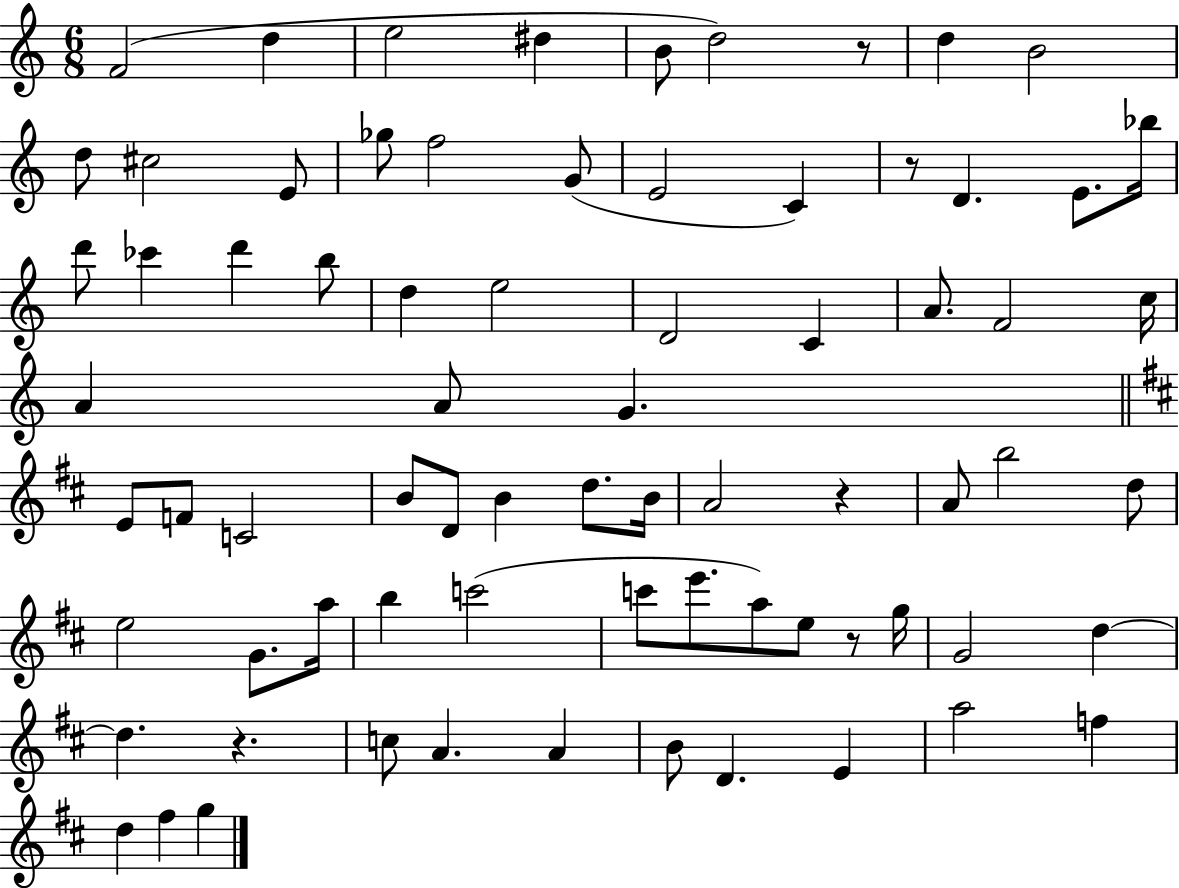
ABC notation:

X:1
T:
M:6/8
L:1/8
K:C
(F4 d2 | e4 ^d2 | B d4) z | d2 B4 |
d ^c4 E | _g f4 (=G | E4 C2) | z D3 E3/2 _b/2 |
d' _c'2 d'2 b | d2 e4 | D4 C2 | A3/2 F4 c/2 |
A2 A G3 ||
K:D
E =F =C4 | B D B2 d3/2 B/2 | A4 z2 | A b4 d |
e4 G3/2 a/2 | b2 (=c'4 | =c' e'3/2 a) e z g/2 | G4 d2- |
d3 z3 | =c A3 A2 | B D3 E2 | a4 =f2 |
d2 f2 g2 |]